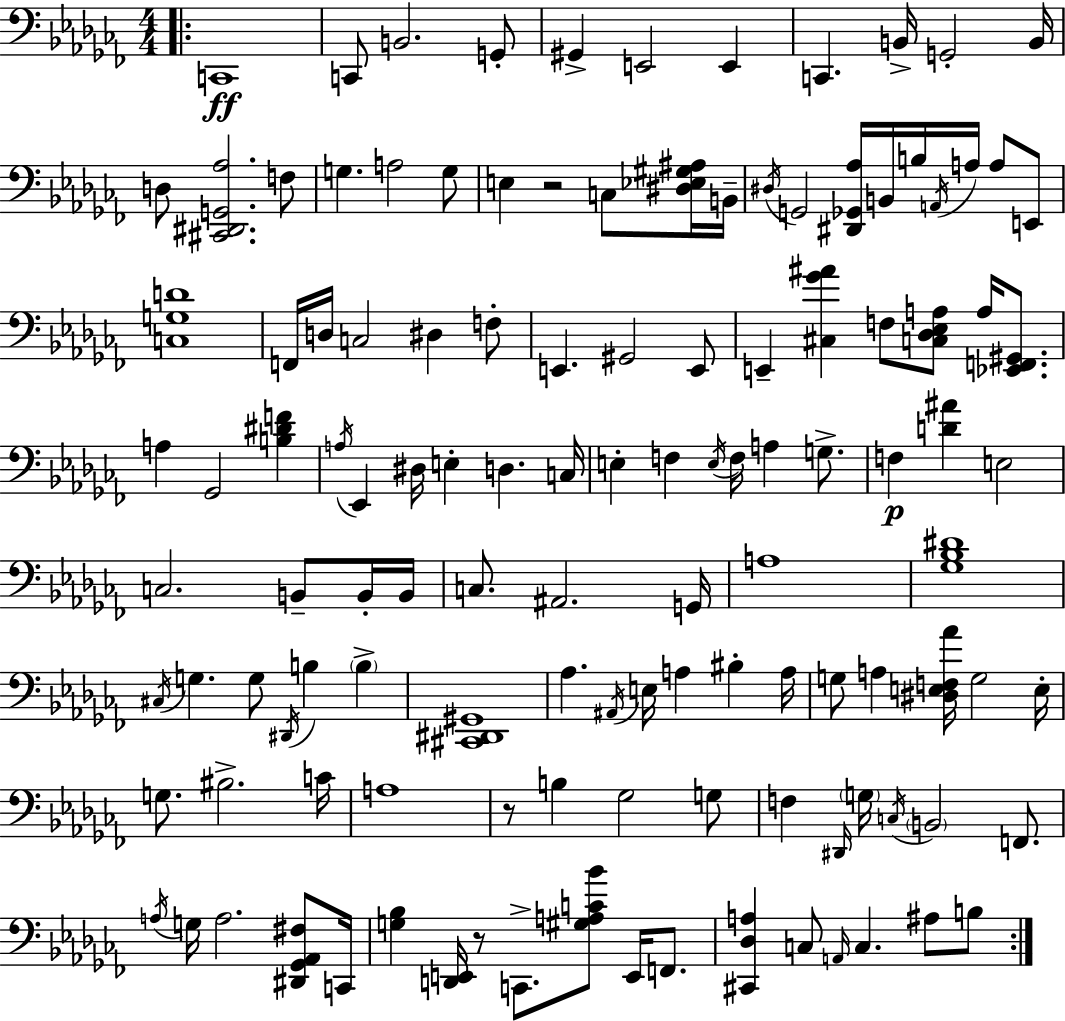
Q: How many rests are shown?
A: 3